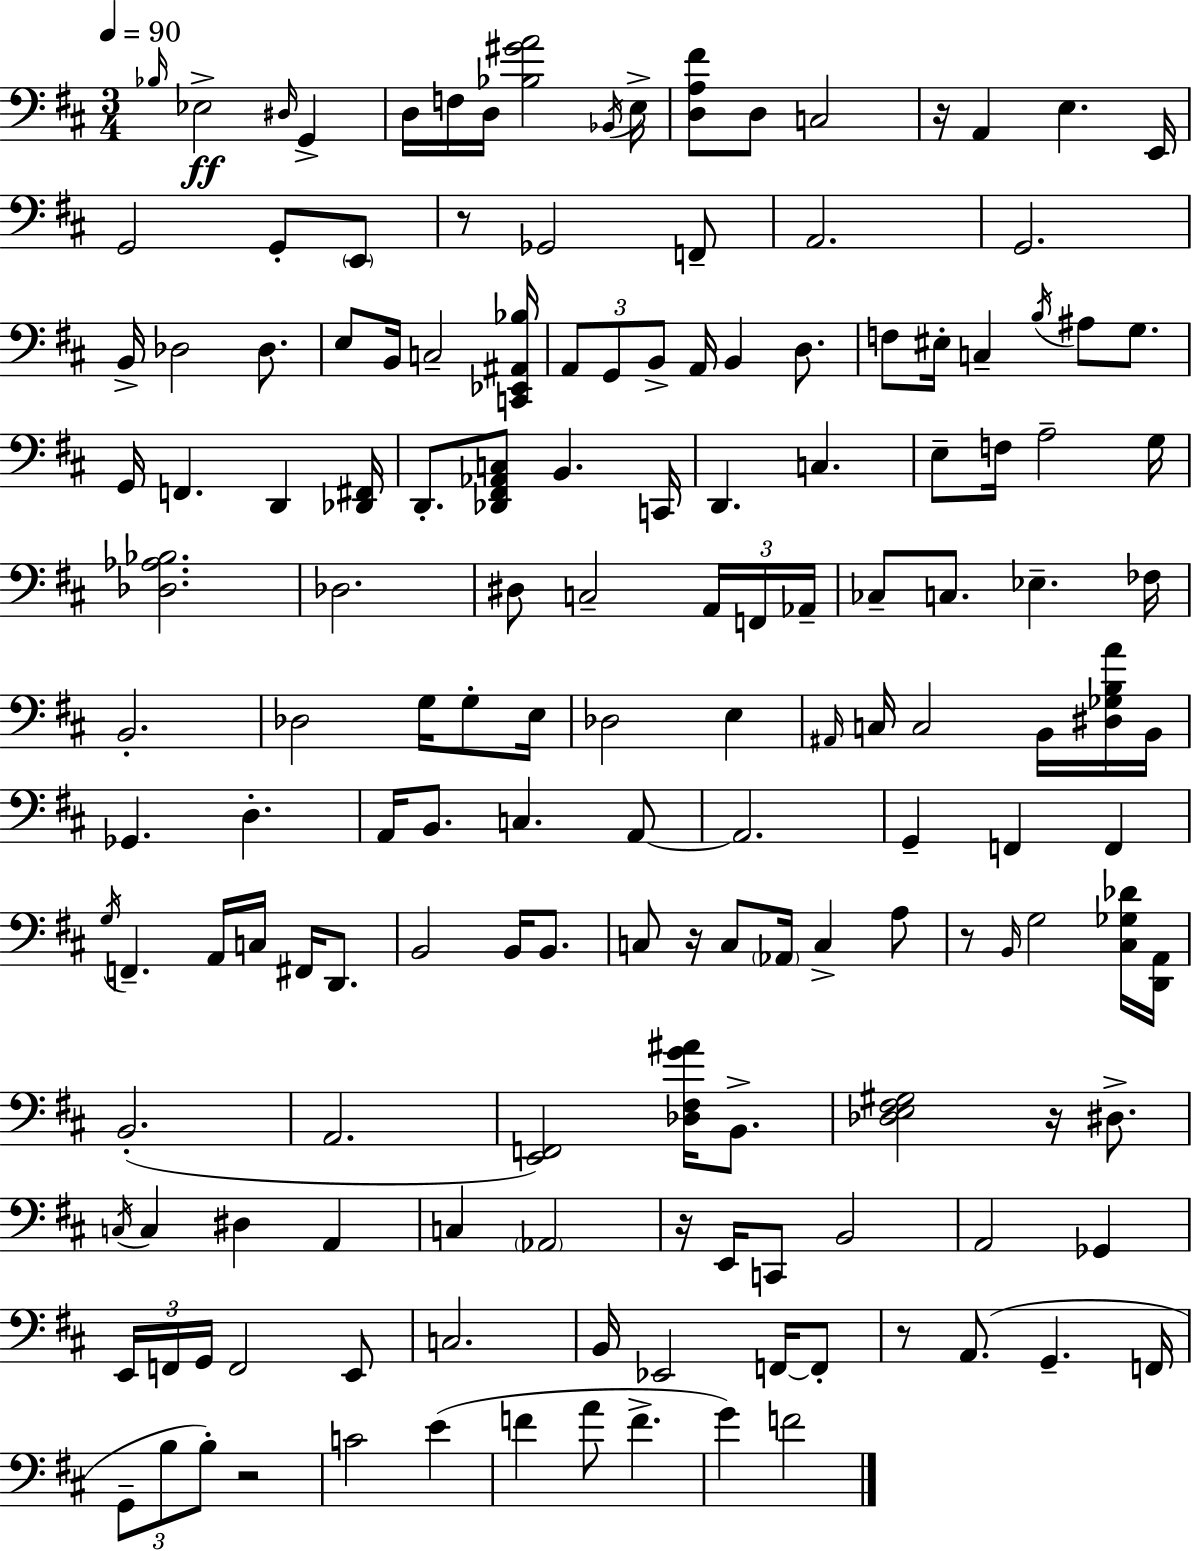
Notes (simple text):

{Bb3/s} Eb3/h {D#3/s} G2/q D3/s F3/s D3/s [Bb3,G#4,A4]/h {Bb2/s} E3/s [D3,A3,F#4]/e D3/e C3/h R/s A2/q E3/q. E2/s G2/h G2/e E2/e R/e Gb2/h F2/e A2/h. G2/h. B2/s Db3/h Db3/e. E3/e B2/s C3/h [C2,Eb2,A#2,Bb3]/s 3(A2/e G2/e B2/e) A2/s B2/q D3/e. F3/e E#3/s C3/q {B3/s} A#3/e G3/e. G2/s F2/q. D2/q [Db2,F#2]/s D2/e. [Db2,F#2,Ab2,C3]/e B2/q. C2/s D2/q. C3/q. E3/e F3/s A3/h G3/s [Db3,Ab3,Bb3]/h. Db3/h. D#3/e C3/h 3(A2/s F2/s Ab2/s) Cb3/e C3/e. Eb3/q. Fb3/s B2/h. Db3/h G3/s G3/e E3/s Db3/h E3/q {A#2/s} C3/s C3/h B2/s [D#3,Gb3,B3,A4]/s B2/s Gb2/q. D3/q. A2/s B2/e. C3/q. A2/e A2/h. G2/q F2/q F2/q {G3/s} F2/q. A2/s C3/s F#2/s D2/e. B2/h B2/s B2/e. C3/e R/s C3/e Ab2/s C3/q A3/e R/e {B2/s} G3/h [C#3,Gb3,Db4]/s [D2,A2]/s B2/h. A2/h. [E2,F2]/h [Db3,F#3,G4,A#4]/s B2/e. [Db3,E3,F#3,G#3]/h R/s D#3/e. {C3/s} C3/q D#3/q A2/q C3/q Ab2/h R/s E2/s C2/e B2/h A2/h Gb2/q 3(E2/s F2/s G2/s) F2/h E2/e C3/h. B2/s Eb2/h F2/s F2/e R/e A2/e. G2/q. F2/s 3(G2/e B3/e B3/e) R/h C4/h E4/q F4/q A4/e F4/q. G4/q F4/h